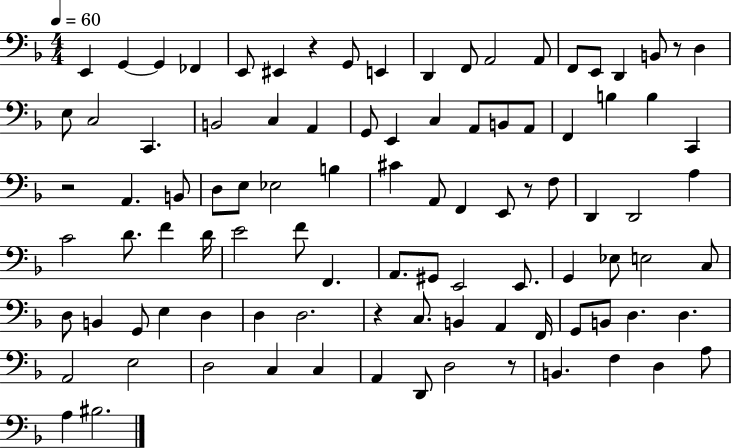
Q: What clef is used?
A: bass